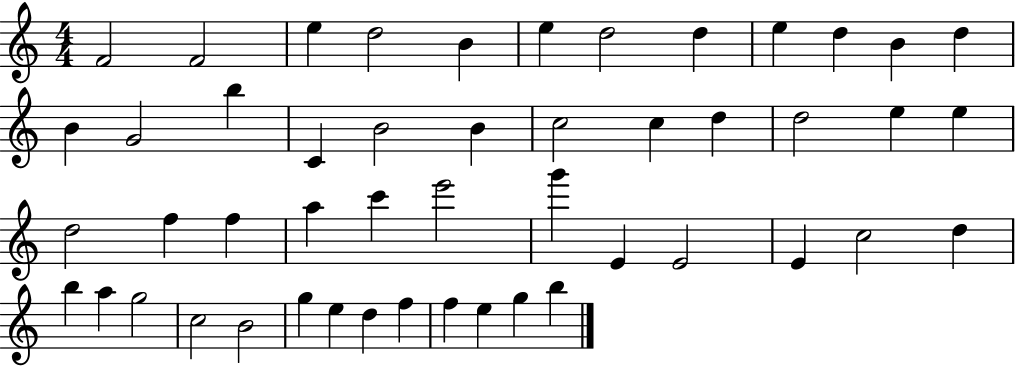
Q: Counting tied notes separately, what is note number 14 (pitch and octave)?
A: G4